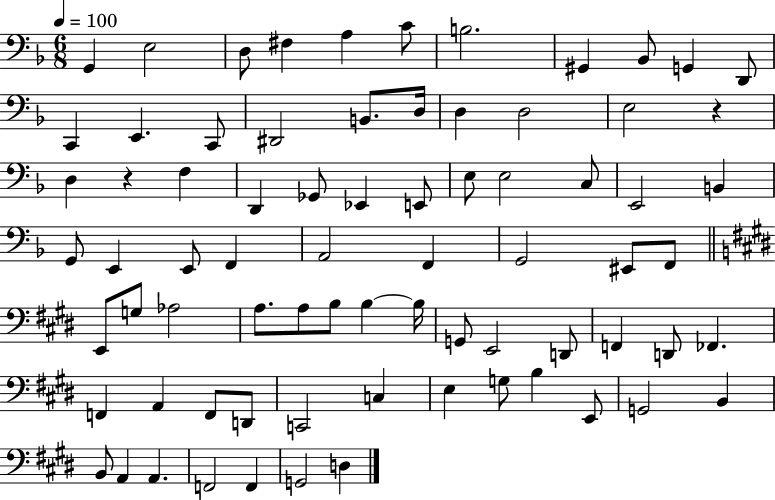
{
  \clef bass
  \numericTimeSignature
  \time 6/8
  \key f \major
  \tempo 4 = 100
  g,4 e2 | d8 fis4 a4 c'8 | b2. | gis,4 bes,8 g,4 d,8 | \break c,4 e,4. c,8 | dis,2 b,8. d16 | d4 d2 | e2 r4 | \break d4 r4 f4 | d,4 ges,8 ees,4 e,8 | e8 e2 c8 | e,2 b,4 | \break g,8 e,4 e,8 f,4 | a,2 f,4 | g,2 eis,8 f,8 | \bar "||" \break \key e \major e,8 g8 aes2 | a8. a8 b8 b4~ b16 | g,8 e,2 d,8 | f,4 d,8 fes,4. | \break f,4 a,4 f,8 d,8 | c,2 c4 | e4 g8 b4 e,8 | g,2 b,4 | \break b,8 a,4 a,4. | f,2 f,4 | g,2 d4 | \bar "|."
}